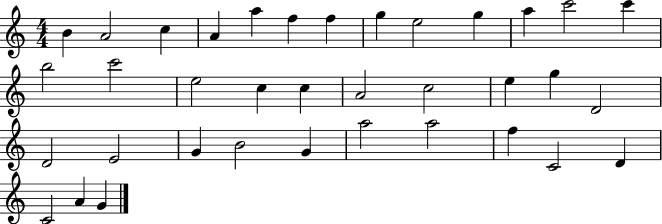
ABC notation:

X:1
T:
M:4/4
L:1/8
K:C
B2 A4 c2 | A2 a2 f2 f2 | g2 e4 g2 | a2 c'4 c'2 |
b4 c'4 | e4 c2 c2 | A4 c4 | e2 g2 D4 |
D4 E4 | G2 B4 G2 | a4 a4 | f2 C4 D2 |
C4 A2 G2 |]